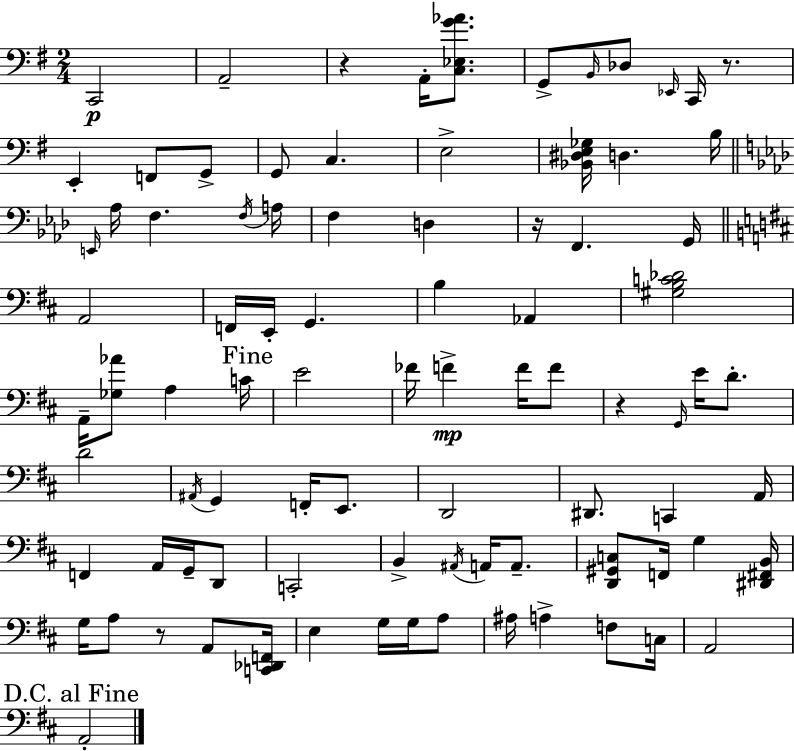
X:1
T:
M:2/4
L:1/8
K:G clef=bass
!p!C,,4 | !tenuto!A,,4 | z2 .A,,/2 [C,_E,G_A]3/2 | !accent!G,, {B,,/2} _D, {_E,,/2} C,,/2 z3/2 |
.E,,2 =F,, !accent!G,, | G,, C,3 | !accent!E,4 | [_B,,^D,E,_G,]/2 =D,3 =B,/2 ||
K:Ab clef=bass
{=E,,/2} A,/2 F,3 {/F,/2} =A,/2 | F,2 =D,2 | z/2 F,,3 G,,/2 ||
K:Bm clef=bass
A,,4 | =F,,/2 .E,,/2 G,,3 | B,2 _A,,2 | [^G,B,=C_D]4 |
!tenuto!A,,/2 [_G,_A] =A,2 =C/2 "^Fine"| E4 | _F/2 !mp!!accent!=F2 =F/2 =F | z2 {G,,/2} E/2 .D3/2 |
D4 | {/^A,,/2} G,,2 .=F,,/2 E,,3/2 | D,,4 | ^D,,3/2 =C,,2 A,,/2 |
=F,,2 A,,/2 !tenuto!G,,/2 D,, | .=C,,4 | !accent!B,,2 {/^A,,/2} =A,,/2 !tenuto!=A,,3/2 | [D,,^G,,=C,] =F,,/2 =G,2 [^D,,^F,,B,,]/2 |
G,/2 A, z A,, [=C,,_D,,=F,,]/2 | E,2 G,/2 G,/2 A, | ^A,/2 !accent!=A,2 =F, =C,/2 | A,,4 |
.A,,4 "^D.C. al Fine"|]